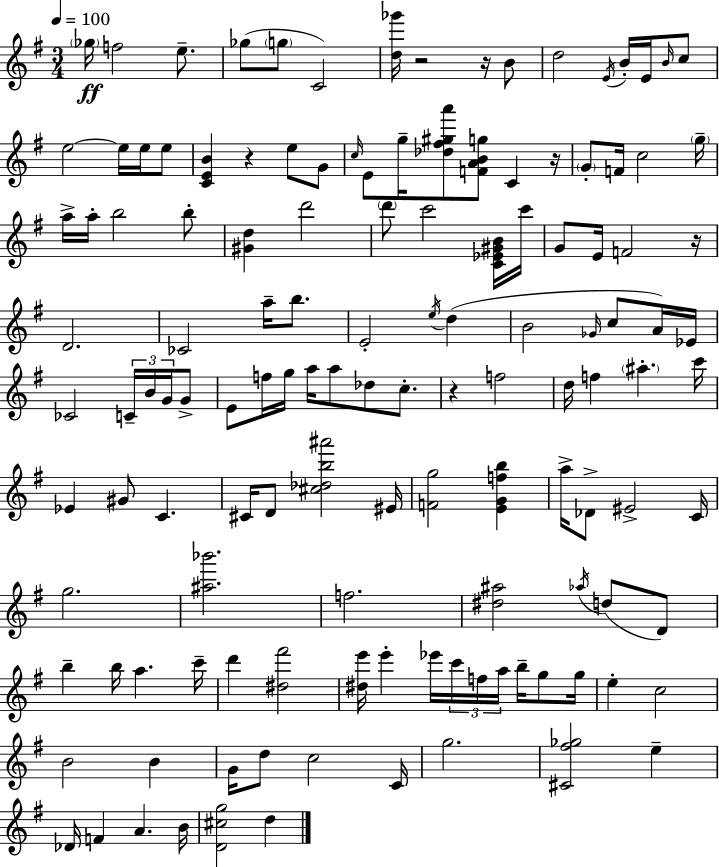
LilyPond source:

{
  \clef treble
  \numericTimeSignature
  \time 3/4
  \key e \minor
  \tempo 4 = 100
  \parenthesize ges''16\ff f''2 e''8.-- | ges''8( \parenthesize g''8 c'2) | <d'' ges'''>16 r2 r16 b'8 | d''2 \acciaccatura { e'16 } b'16-. e'16 \grace { b'16 } c''8 | \break e''2~ e''16 e''16 e''8 | <c' e' b'>4 r4 e''8 g'8 | \grace { c''16 } e'8 g''16-- <des'' fis'' gis'' a'''>8 <f' a' b' g''>8 c'4 r16 | \parenthesize g'8-. f'16 c''2 \parenthesize g''16-- | \break a''16-> a''16-. b''2 b''8-. | <gis' d''>4 d'''2 | \parenthesize d'''8 c'''2 <c' ees' gis' b'>16 c'''16 | g'8 e'16 f'2 r16 | \break d'2. | ces'2 a''16-- b''8. | e'2-. \acciaccatura { e''16 }( d''4 | b'2 \grace { ges'16 } c''8 a'16) ees'16 | \break ces'2 \tuplet 3/2 { c'16-- b'16 g'16 } g'8-> | e'8 f''16 g''16 a''16 a''8 des''8 c''8.-. | r4 f''2 | d''16 f''4 \parenthesize ais''4.-. c'''16 | \break ees'4 gis'8 c'4. | cis'16 d'8 <cis'' des'' b'' ais'''>2 eis'16 | <f' g''>2 <e' g' f'' b''>4 | a''16-> des'8-> eis'2-> c'16 | \break g''2. | <ais'' bes'''>2. | f''2. | <dis'' ais''>2 \acciaccatura { aes''16 }( d''8 d'8) | \break b''4-- b''16 a''4. c'''16-- | d'''4 <dis'' fis'''>2 | <dis'' e'''>16 e'''4-. ees'''16 \tuplet 3/2 { c'''16 f''16 a''16 } b''16-- g''8 g''16 | e''4-. c''2 | \break b'2 b'4 | g'16 d''8 c''2 c'16 | g''2. | <cis' fis'' ges''>2 e''4-- | \break des'16 f'4 a'4. b'16 | <d' cis'' g''>2 d''4 | \bar "|."
}